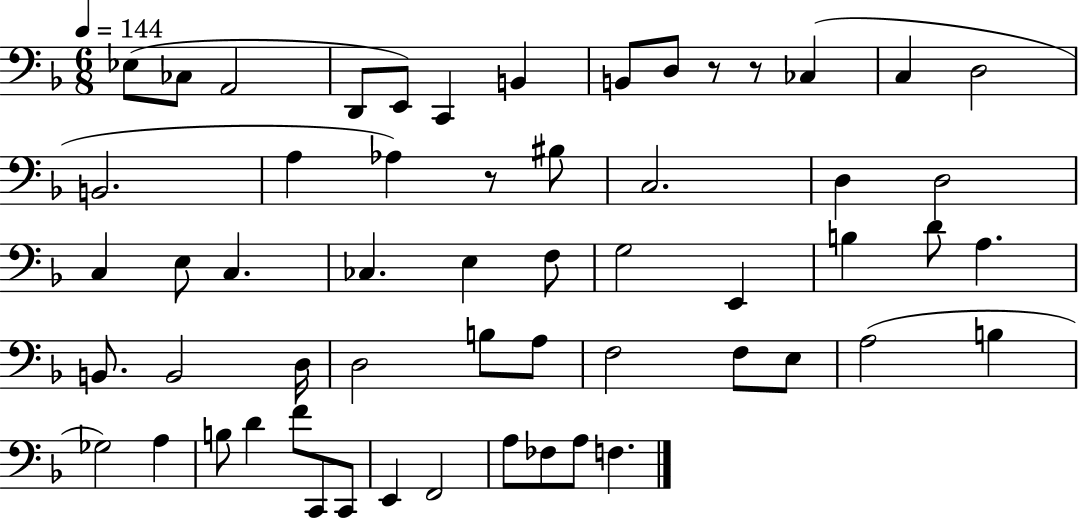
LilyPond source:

{
  \clef bass
  \numericTimeSignature
  \time 6/8
  \key f \major
  \tempo 4 = 144
  ees8( ces8 a,2 | d,8 e,8) c,4 b,4 | b,8 d8 r8 r8 ces4( | c4 d2 | \break b,2. | a4 aes4) r8 bis8 | c2. | d4 d2 | \break c4 e8 c4. | ces4. e4 f8 | g2 e,4 | b4 d'8 a4. | \break b,8. b,2 d16 | d2 b8 a8 | f2 f8 e8 | a2( b4 | \break ges2) a4 | b8 d'4 f'8 c,8 c,8 | e,4 f,2 | a8 fes8 a8 f4. | \break \bar "|."
}